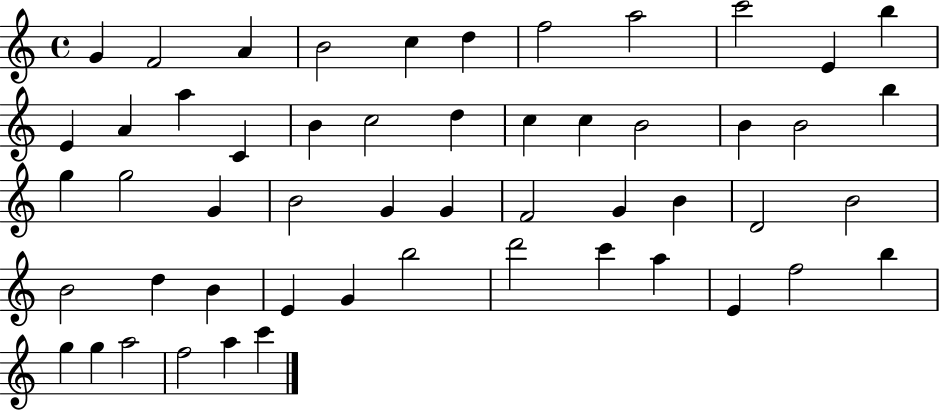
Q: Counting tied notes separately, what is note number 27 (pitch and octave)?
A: G4